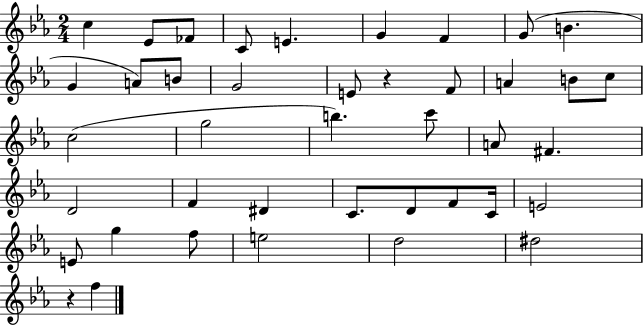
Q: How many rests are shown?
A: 2